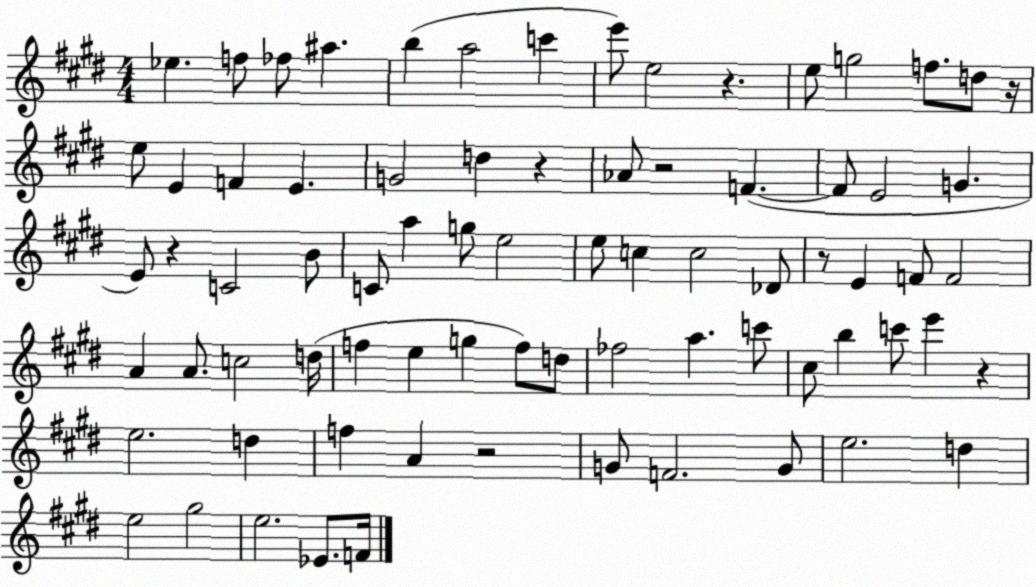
X:1
T:
M:4/4
L:1/8
K:E
_e3 =f _f ^a3 | (b2 a4 =c'2 | e') e4 z3 | e =g4 =f3/2 =d z/2 |
e E2 =F2 E3 | =G4 =d2 z2 | _A z4 (=F3- | =F E4 =G3 |
E) z2 =C4 B | =C a2 =g e4 | e =c2 =c4 _D | z E2 =F =F4 |
A2 A3/2 =c4 (=d/2 | =f2 e2 =g2 =f) =d | _f4 a3 =c' | c b2 =c' e'2 z2 |
e6 =d2 | =f2 A2 z4 | =G =F6 =G | e6 =d2 |
e4 g4 | e6 _E3/2 =F/2 |]